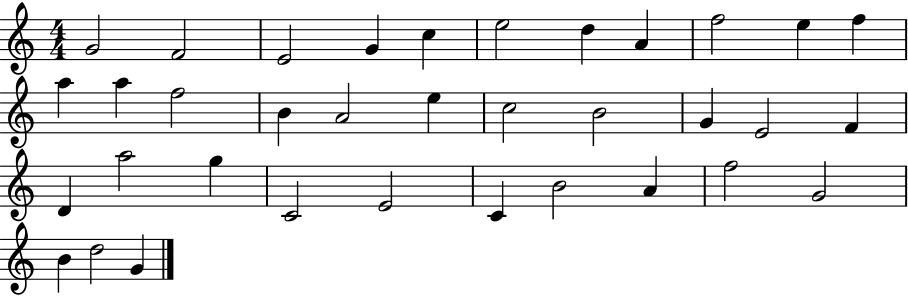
{
  \clef treble
  \numericTimeSignature
  \time 4/4
  \key c \major
  g'2 f'2 | e'2 g'4 c''4 | e''2 d''4 a'4 | f''2 e''4 f''4 | \break a''4 a''4 f''2 | b'4 a'2 e''4 | c''2 b'2 | g'4 e'2 f'4 | \break d'4 a''2 g''4 | c'2 e'2 | c'4 b'2 a'4 | f''2 g'2 | \break b'4 d''2 g'4 | \bar "|."
}